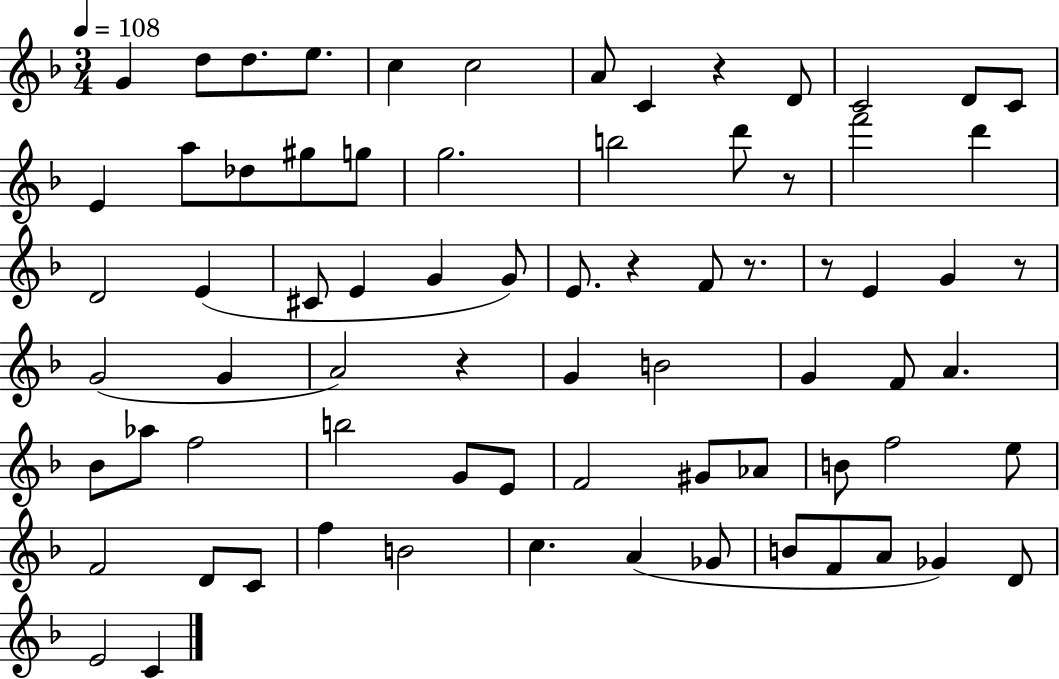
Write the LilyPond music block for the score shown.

{
  \clef treble
  \numericTimeSignature
  \time 3/4
  \key f \major
  \tempo 4 = 108
  g'4 d''8 d''8. e''8. | c''4 c''2 | a'8 c'4 r4 d'8 | c'2 d'8 c'8 | \break e'4 a''8 des''8 gis''8 g''8 | g''2. | b''2 d'''8 r8 | f'''2 d'''4 | \break d'2 e'4( | cis'8 e'4 g'4 g'8) | e'8. r4 f'8 r8. | r8 e'4 g'4 r8 | \break g'2( g'4 | a'2) r4 | g'4 b'2 | g'4 f'8 a'4. | \break bes'8 aes''8 f''2 | b''2 g'8 e'8 | f'2 gis'8 aes'8 | b'8 f''2 e''8 | \break f'2 d'8 c'8 | f''4 b'2 | c''4. a'4( ges'8 | b'8 f'8 a'8 ges'4) d'8 | \break e'2 c'4 | \bar "|."
}